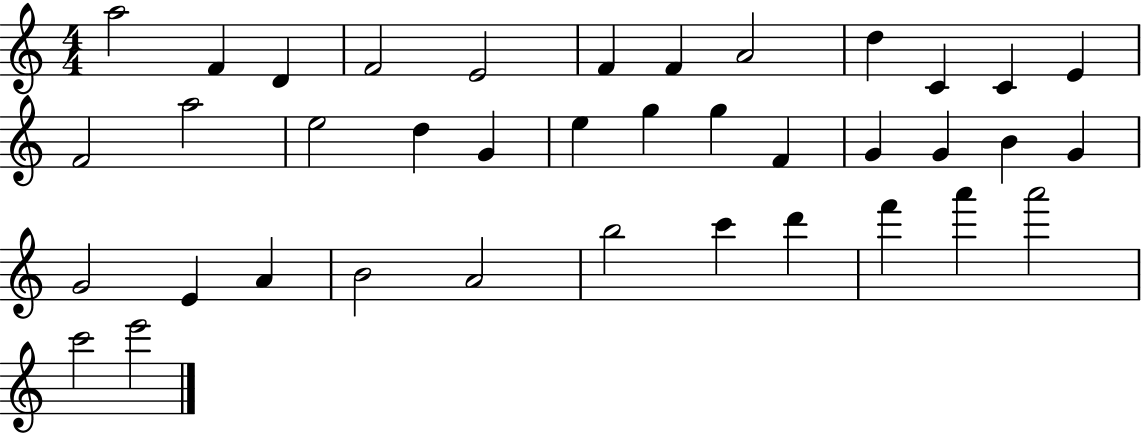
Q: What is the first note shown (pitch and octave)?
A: A5